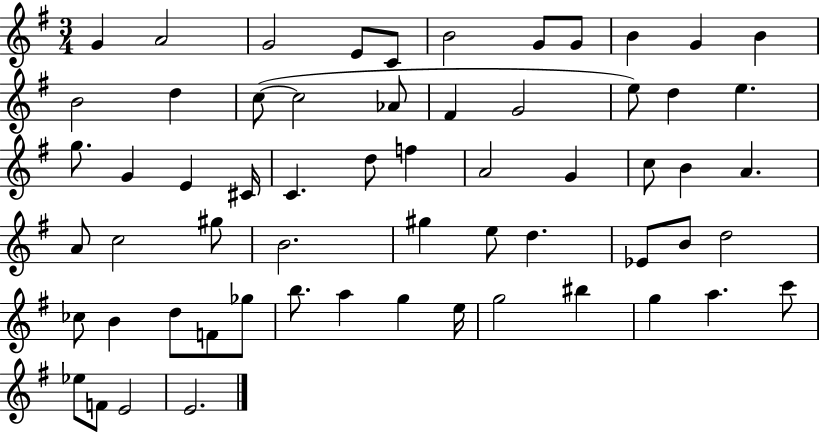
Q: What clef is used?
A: treble